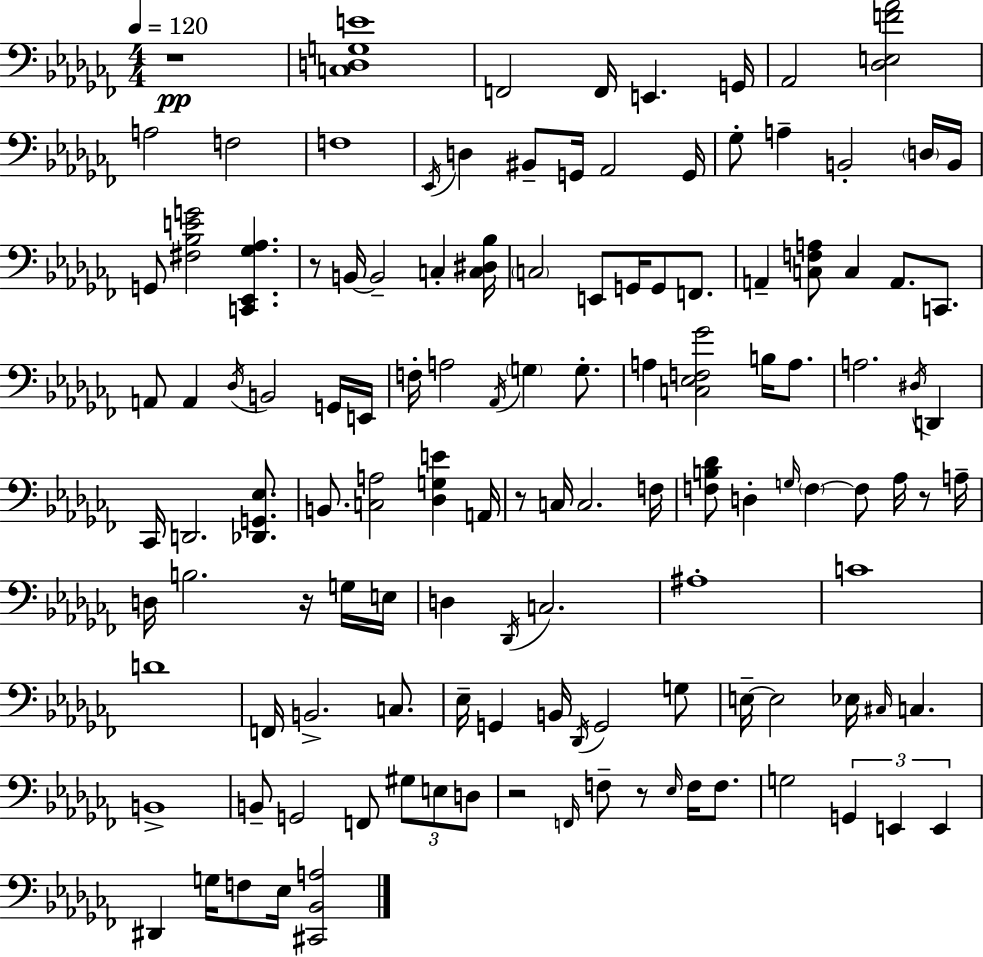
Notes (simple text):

R/w [C3,D3,G3,E4]/w F2/h F2/s E2/q. G2/s Ab2/h [Db3,E3,F4,Ab4]/h A3/h F3/h F3/w {Eb2/s} D3/q B#2/e G2/s Ab2/h G2/s Gb3/e A3/q B2/h D3/s B2/s G2/e [F#3,Bb3,E4,G4]/h [C2,Eb2,Gb3,Ab3]/q. R/e B2/s B2/h C3/q [C3,D#3,Bb3]/s C3/h E2/e G2/s G2/e F2/e. A2/q [C3,F3,A3]/e C3/q A2/e. C2/e. A2/e A2/q {Db3/s} B2/h G2/s E2/s F3/s A3/h {Ab2/s} G3/q G3/e. A3/q [C3,Eb3,F3,Gb4]/h B3/s A3/e. A3/h. {D#3/s} D2/q Cb2/s D2/h. [Db2,G2,Eb3]/e. B2/e. [C3,A3]/h [Db3,G3,E4]/q A2/s R/e C3/s C3/h. F3/s [F3,B3,Db4]/e D3/q {G3/s} F3/q F3/e Ab3/s R/e A3/s D3/s B3/h. R/s G3/s E3/s D3/q {Db2/s} C3/h. A#3/w C4/w D4/w F2/s B2/h. C3/e. Eb3/s G2/q B2/s {Db2/s} G2/h G3/e E3/s E3/h Eb3/s {C#3/s} C3/q. B2/w B2/e G2/h F2/e 3(G#3/e E3/e D3/e) R/h {F2/s} F3/e R/e {Eb3/s} F3/s F3/e. G3/h 3(G2/q E2/q E2/q) D#2/q G3/s F3/e Eb3/s [C#2,Bb2,A3]/h